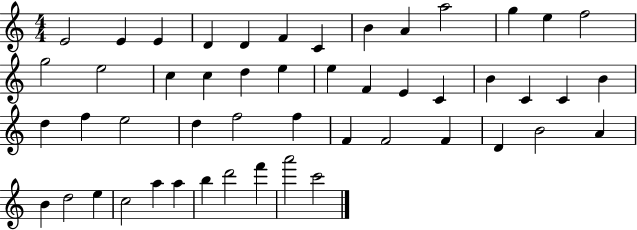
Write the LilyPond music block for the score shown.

{
  \clef treble
  \numericTimeSignature
  \time 4/4
  \key c \major
  e'2 e'4 e'4 | d'4 d'4 f'4 c'4 | b'4 a'4 a''2 | g''4 e''4 f''2 | \break g''2 e''2 | c''4 c''4 d''4 e''4 | e''4 f'4 e'4 c'4 | b'4 c'4 c'4 b'4 | \break d''4 f''4 e''2 | d''4 f''2 f''4 | f'4 f'2 f'4 | d'4 b'2 a'4 | \break b'4 d''2 e''4 | c''2 a''4 a''4 | b''4 d'''2 f'''4 | a'''2 c'''2 | \break \bar "|."
}